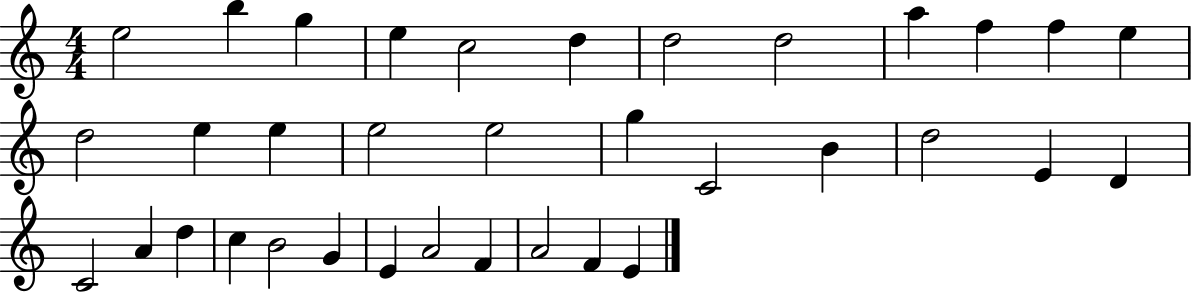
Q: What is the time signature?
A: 4/4